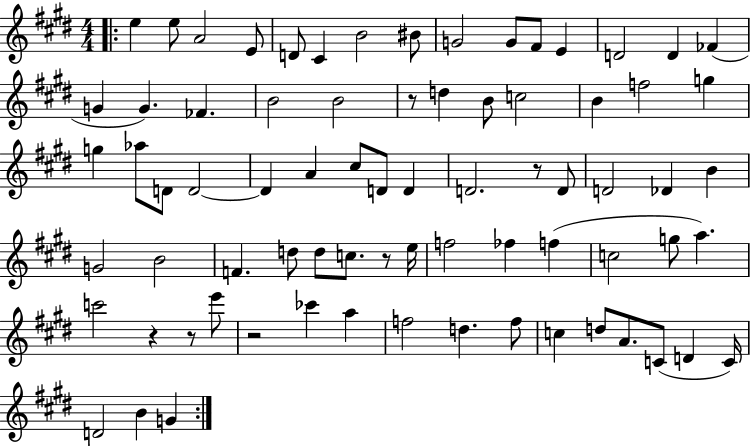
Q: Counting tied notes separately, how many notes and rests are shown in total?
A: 75